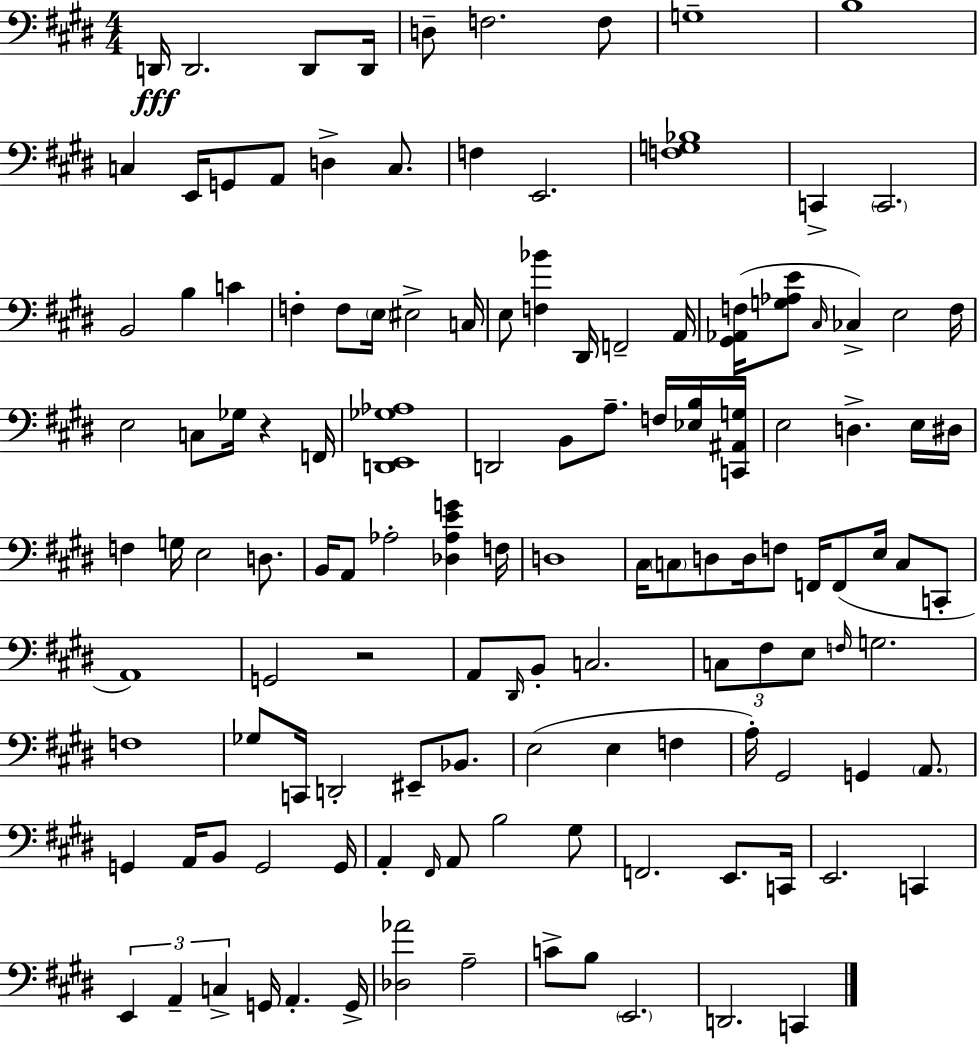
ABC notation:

X:1
T:
M:4/4
L:1/8
K:E clef=bass
!fff!=D,,/2 =D,,6 =D,, =D,,/2 | !tenuto!=D, =F,6 =F, | !tenuto!=G,8 | B,8 |
=C,2 E,,/2 =G,, A,, !accent!=D,2 =C,3/2 | =F,2 E,,6 | [=F,=G,_B,]8 | !accent!=C,,2 =C,,6 |
B,,4 B,2 =C2 | .=F,2 =F, E,/2 !accent!^E,4 =C,/2 | E, [=F,_B]2 D,,/2 !tenuto!=F,,4 A,,/2 | ([G,,_A,,=F,]/2 [=G,_A,E] {C,/2} !accent!_C,2) E,4 =F,/2 |
E,4 =C, _G,/2 z2 =F,,/2 | [=D,,E,,_G,_A,]8 | =D,,4 B,, !tenuto!A,3/2 =F,/2 [_E,B,]/2 [=C,,^A,,=G,]/2 | E,4 !accent!=D,3 E,/2 ^D,/2 |
=F,2 =G,/2 E,4 =D,3/2 | B,,/2 A,, ._A,4 [_D,_A,E=G]2 =F,/2 | =D,8 | C,/2 =C, =D, =D,/2 =F, =F,,/2 (=F,, E,/2 =C, .=C,, |
A,,8) | =G,,4 z4 | A,, {D,,/2} .B,, =C,6 | (3=C, F, E, {=F,/2} =G,6 |
=F,8 | _G, =C,,/2 .=D,,4 !tenuto!^E,, _B,,3/2 | (E,4 E,2 =F,2 | .A,/2) G,,4 =G,,2 A,,3/2 |
=G,,2 A,,/2 B,, =G,,4 =G,,/2 | .A,,2 {F,,/2} A,, B,4 G, | =F,,6 E,,3/2 =C,,/2 | E,,6 =C,,2 |
(3E,,2 !tenuto!A,,2 !accent!=C,2 =G,,/2 .A,,3 !accent!=G,,/2 | [_D,_A]4 !tenuto!=A,4 | !accent!=C B, E,,6 | =D,,6 =C,,2 |]